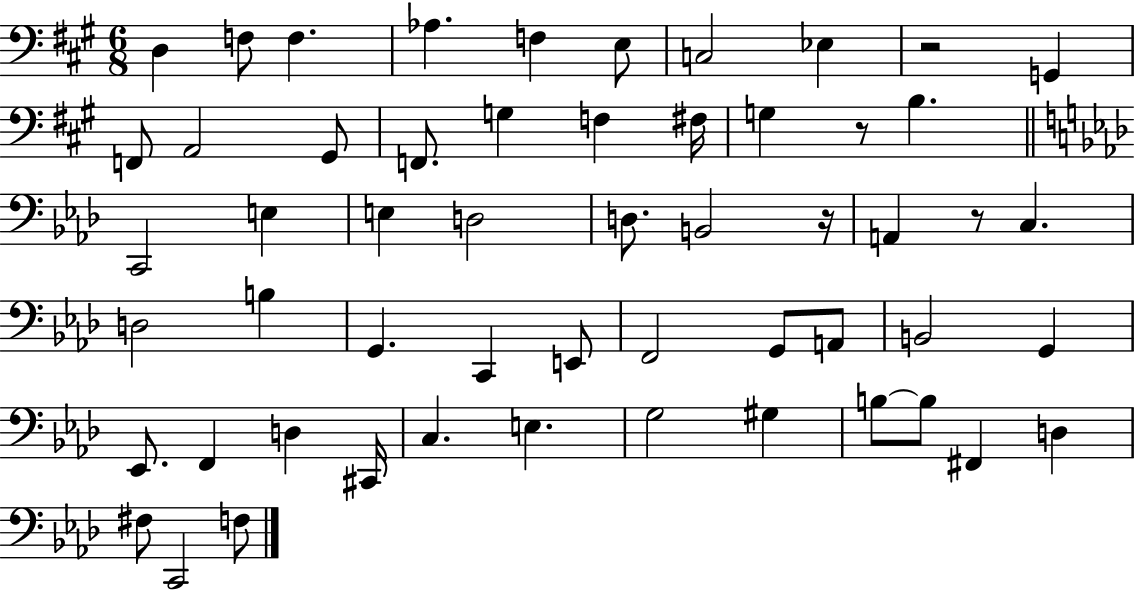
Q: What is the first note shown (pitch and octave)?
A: D3